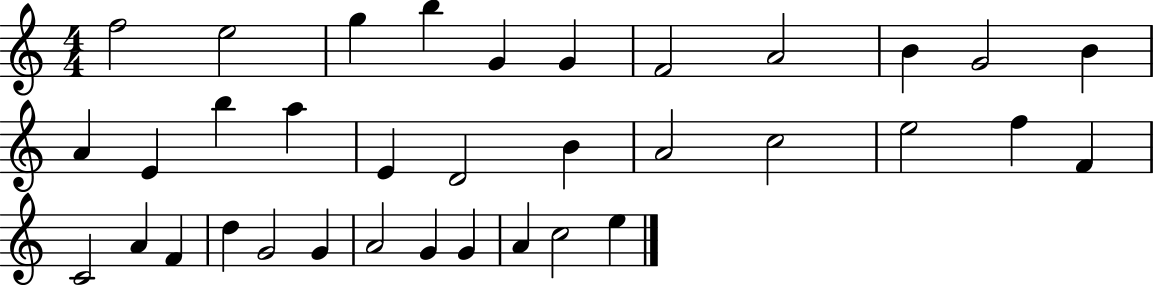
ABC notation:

X:1
T:
M:4/4
L:1/8
K:C
f4 e4 | g2 b2 G2 G2 | F4 A4 | B2 G4 B2 |
A2 E2 b2 a2 | E2 D4 B2 | A4 c4 | e4 f2 F2 |
C4 A2 F2 | d2 G4 G2 | A4 G2 G2 | A2 c4 e2 |]